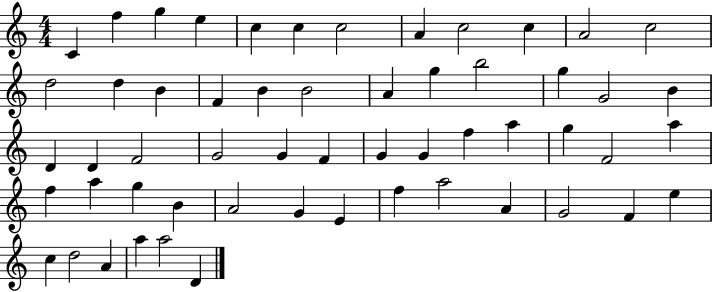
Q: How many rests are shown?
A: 0